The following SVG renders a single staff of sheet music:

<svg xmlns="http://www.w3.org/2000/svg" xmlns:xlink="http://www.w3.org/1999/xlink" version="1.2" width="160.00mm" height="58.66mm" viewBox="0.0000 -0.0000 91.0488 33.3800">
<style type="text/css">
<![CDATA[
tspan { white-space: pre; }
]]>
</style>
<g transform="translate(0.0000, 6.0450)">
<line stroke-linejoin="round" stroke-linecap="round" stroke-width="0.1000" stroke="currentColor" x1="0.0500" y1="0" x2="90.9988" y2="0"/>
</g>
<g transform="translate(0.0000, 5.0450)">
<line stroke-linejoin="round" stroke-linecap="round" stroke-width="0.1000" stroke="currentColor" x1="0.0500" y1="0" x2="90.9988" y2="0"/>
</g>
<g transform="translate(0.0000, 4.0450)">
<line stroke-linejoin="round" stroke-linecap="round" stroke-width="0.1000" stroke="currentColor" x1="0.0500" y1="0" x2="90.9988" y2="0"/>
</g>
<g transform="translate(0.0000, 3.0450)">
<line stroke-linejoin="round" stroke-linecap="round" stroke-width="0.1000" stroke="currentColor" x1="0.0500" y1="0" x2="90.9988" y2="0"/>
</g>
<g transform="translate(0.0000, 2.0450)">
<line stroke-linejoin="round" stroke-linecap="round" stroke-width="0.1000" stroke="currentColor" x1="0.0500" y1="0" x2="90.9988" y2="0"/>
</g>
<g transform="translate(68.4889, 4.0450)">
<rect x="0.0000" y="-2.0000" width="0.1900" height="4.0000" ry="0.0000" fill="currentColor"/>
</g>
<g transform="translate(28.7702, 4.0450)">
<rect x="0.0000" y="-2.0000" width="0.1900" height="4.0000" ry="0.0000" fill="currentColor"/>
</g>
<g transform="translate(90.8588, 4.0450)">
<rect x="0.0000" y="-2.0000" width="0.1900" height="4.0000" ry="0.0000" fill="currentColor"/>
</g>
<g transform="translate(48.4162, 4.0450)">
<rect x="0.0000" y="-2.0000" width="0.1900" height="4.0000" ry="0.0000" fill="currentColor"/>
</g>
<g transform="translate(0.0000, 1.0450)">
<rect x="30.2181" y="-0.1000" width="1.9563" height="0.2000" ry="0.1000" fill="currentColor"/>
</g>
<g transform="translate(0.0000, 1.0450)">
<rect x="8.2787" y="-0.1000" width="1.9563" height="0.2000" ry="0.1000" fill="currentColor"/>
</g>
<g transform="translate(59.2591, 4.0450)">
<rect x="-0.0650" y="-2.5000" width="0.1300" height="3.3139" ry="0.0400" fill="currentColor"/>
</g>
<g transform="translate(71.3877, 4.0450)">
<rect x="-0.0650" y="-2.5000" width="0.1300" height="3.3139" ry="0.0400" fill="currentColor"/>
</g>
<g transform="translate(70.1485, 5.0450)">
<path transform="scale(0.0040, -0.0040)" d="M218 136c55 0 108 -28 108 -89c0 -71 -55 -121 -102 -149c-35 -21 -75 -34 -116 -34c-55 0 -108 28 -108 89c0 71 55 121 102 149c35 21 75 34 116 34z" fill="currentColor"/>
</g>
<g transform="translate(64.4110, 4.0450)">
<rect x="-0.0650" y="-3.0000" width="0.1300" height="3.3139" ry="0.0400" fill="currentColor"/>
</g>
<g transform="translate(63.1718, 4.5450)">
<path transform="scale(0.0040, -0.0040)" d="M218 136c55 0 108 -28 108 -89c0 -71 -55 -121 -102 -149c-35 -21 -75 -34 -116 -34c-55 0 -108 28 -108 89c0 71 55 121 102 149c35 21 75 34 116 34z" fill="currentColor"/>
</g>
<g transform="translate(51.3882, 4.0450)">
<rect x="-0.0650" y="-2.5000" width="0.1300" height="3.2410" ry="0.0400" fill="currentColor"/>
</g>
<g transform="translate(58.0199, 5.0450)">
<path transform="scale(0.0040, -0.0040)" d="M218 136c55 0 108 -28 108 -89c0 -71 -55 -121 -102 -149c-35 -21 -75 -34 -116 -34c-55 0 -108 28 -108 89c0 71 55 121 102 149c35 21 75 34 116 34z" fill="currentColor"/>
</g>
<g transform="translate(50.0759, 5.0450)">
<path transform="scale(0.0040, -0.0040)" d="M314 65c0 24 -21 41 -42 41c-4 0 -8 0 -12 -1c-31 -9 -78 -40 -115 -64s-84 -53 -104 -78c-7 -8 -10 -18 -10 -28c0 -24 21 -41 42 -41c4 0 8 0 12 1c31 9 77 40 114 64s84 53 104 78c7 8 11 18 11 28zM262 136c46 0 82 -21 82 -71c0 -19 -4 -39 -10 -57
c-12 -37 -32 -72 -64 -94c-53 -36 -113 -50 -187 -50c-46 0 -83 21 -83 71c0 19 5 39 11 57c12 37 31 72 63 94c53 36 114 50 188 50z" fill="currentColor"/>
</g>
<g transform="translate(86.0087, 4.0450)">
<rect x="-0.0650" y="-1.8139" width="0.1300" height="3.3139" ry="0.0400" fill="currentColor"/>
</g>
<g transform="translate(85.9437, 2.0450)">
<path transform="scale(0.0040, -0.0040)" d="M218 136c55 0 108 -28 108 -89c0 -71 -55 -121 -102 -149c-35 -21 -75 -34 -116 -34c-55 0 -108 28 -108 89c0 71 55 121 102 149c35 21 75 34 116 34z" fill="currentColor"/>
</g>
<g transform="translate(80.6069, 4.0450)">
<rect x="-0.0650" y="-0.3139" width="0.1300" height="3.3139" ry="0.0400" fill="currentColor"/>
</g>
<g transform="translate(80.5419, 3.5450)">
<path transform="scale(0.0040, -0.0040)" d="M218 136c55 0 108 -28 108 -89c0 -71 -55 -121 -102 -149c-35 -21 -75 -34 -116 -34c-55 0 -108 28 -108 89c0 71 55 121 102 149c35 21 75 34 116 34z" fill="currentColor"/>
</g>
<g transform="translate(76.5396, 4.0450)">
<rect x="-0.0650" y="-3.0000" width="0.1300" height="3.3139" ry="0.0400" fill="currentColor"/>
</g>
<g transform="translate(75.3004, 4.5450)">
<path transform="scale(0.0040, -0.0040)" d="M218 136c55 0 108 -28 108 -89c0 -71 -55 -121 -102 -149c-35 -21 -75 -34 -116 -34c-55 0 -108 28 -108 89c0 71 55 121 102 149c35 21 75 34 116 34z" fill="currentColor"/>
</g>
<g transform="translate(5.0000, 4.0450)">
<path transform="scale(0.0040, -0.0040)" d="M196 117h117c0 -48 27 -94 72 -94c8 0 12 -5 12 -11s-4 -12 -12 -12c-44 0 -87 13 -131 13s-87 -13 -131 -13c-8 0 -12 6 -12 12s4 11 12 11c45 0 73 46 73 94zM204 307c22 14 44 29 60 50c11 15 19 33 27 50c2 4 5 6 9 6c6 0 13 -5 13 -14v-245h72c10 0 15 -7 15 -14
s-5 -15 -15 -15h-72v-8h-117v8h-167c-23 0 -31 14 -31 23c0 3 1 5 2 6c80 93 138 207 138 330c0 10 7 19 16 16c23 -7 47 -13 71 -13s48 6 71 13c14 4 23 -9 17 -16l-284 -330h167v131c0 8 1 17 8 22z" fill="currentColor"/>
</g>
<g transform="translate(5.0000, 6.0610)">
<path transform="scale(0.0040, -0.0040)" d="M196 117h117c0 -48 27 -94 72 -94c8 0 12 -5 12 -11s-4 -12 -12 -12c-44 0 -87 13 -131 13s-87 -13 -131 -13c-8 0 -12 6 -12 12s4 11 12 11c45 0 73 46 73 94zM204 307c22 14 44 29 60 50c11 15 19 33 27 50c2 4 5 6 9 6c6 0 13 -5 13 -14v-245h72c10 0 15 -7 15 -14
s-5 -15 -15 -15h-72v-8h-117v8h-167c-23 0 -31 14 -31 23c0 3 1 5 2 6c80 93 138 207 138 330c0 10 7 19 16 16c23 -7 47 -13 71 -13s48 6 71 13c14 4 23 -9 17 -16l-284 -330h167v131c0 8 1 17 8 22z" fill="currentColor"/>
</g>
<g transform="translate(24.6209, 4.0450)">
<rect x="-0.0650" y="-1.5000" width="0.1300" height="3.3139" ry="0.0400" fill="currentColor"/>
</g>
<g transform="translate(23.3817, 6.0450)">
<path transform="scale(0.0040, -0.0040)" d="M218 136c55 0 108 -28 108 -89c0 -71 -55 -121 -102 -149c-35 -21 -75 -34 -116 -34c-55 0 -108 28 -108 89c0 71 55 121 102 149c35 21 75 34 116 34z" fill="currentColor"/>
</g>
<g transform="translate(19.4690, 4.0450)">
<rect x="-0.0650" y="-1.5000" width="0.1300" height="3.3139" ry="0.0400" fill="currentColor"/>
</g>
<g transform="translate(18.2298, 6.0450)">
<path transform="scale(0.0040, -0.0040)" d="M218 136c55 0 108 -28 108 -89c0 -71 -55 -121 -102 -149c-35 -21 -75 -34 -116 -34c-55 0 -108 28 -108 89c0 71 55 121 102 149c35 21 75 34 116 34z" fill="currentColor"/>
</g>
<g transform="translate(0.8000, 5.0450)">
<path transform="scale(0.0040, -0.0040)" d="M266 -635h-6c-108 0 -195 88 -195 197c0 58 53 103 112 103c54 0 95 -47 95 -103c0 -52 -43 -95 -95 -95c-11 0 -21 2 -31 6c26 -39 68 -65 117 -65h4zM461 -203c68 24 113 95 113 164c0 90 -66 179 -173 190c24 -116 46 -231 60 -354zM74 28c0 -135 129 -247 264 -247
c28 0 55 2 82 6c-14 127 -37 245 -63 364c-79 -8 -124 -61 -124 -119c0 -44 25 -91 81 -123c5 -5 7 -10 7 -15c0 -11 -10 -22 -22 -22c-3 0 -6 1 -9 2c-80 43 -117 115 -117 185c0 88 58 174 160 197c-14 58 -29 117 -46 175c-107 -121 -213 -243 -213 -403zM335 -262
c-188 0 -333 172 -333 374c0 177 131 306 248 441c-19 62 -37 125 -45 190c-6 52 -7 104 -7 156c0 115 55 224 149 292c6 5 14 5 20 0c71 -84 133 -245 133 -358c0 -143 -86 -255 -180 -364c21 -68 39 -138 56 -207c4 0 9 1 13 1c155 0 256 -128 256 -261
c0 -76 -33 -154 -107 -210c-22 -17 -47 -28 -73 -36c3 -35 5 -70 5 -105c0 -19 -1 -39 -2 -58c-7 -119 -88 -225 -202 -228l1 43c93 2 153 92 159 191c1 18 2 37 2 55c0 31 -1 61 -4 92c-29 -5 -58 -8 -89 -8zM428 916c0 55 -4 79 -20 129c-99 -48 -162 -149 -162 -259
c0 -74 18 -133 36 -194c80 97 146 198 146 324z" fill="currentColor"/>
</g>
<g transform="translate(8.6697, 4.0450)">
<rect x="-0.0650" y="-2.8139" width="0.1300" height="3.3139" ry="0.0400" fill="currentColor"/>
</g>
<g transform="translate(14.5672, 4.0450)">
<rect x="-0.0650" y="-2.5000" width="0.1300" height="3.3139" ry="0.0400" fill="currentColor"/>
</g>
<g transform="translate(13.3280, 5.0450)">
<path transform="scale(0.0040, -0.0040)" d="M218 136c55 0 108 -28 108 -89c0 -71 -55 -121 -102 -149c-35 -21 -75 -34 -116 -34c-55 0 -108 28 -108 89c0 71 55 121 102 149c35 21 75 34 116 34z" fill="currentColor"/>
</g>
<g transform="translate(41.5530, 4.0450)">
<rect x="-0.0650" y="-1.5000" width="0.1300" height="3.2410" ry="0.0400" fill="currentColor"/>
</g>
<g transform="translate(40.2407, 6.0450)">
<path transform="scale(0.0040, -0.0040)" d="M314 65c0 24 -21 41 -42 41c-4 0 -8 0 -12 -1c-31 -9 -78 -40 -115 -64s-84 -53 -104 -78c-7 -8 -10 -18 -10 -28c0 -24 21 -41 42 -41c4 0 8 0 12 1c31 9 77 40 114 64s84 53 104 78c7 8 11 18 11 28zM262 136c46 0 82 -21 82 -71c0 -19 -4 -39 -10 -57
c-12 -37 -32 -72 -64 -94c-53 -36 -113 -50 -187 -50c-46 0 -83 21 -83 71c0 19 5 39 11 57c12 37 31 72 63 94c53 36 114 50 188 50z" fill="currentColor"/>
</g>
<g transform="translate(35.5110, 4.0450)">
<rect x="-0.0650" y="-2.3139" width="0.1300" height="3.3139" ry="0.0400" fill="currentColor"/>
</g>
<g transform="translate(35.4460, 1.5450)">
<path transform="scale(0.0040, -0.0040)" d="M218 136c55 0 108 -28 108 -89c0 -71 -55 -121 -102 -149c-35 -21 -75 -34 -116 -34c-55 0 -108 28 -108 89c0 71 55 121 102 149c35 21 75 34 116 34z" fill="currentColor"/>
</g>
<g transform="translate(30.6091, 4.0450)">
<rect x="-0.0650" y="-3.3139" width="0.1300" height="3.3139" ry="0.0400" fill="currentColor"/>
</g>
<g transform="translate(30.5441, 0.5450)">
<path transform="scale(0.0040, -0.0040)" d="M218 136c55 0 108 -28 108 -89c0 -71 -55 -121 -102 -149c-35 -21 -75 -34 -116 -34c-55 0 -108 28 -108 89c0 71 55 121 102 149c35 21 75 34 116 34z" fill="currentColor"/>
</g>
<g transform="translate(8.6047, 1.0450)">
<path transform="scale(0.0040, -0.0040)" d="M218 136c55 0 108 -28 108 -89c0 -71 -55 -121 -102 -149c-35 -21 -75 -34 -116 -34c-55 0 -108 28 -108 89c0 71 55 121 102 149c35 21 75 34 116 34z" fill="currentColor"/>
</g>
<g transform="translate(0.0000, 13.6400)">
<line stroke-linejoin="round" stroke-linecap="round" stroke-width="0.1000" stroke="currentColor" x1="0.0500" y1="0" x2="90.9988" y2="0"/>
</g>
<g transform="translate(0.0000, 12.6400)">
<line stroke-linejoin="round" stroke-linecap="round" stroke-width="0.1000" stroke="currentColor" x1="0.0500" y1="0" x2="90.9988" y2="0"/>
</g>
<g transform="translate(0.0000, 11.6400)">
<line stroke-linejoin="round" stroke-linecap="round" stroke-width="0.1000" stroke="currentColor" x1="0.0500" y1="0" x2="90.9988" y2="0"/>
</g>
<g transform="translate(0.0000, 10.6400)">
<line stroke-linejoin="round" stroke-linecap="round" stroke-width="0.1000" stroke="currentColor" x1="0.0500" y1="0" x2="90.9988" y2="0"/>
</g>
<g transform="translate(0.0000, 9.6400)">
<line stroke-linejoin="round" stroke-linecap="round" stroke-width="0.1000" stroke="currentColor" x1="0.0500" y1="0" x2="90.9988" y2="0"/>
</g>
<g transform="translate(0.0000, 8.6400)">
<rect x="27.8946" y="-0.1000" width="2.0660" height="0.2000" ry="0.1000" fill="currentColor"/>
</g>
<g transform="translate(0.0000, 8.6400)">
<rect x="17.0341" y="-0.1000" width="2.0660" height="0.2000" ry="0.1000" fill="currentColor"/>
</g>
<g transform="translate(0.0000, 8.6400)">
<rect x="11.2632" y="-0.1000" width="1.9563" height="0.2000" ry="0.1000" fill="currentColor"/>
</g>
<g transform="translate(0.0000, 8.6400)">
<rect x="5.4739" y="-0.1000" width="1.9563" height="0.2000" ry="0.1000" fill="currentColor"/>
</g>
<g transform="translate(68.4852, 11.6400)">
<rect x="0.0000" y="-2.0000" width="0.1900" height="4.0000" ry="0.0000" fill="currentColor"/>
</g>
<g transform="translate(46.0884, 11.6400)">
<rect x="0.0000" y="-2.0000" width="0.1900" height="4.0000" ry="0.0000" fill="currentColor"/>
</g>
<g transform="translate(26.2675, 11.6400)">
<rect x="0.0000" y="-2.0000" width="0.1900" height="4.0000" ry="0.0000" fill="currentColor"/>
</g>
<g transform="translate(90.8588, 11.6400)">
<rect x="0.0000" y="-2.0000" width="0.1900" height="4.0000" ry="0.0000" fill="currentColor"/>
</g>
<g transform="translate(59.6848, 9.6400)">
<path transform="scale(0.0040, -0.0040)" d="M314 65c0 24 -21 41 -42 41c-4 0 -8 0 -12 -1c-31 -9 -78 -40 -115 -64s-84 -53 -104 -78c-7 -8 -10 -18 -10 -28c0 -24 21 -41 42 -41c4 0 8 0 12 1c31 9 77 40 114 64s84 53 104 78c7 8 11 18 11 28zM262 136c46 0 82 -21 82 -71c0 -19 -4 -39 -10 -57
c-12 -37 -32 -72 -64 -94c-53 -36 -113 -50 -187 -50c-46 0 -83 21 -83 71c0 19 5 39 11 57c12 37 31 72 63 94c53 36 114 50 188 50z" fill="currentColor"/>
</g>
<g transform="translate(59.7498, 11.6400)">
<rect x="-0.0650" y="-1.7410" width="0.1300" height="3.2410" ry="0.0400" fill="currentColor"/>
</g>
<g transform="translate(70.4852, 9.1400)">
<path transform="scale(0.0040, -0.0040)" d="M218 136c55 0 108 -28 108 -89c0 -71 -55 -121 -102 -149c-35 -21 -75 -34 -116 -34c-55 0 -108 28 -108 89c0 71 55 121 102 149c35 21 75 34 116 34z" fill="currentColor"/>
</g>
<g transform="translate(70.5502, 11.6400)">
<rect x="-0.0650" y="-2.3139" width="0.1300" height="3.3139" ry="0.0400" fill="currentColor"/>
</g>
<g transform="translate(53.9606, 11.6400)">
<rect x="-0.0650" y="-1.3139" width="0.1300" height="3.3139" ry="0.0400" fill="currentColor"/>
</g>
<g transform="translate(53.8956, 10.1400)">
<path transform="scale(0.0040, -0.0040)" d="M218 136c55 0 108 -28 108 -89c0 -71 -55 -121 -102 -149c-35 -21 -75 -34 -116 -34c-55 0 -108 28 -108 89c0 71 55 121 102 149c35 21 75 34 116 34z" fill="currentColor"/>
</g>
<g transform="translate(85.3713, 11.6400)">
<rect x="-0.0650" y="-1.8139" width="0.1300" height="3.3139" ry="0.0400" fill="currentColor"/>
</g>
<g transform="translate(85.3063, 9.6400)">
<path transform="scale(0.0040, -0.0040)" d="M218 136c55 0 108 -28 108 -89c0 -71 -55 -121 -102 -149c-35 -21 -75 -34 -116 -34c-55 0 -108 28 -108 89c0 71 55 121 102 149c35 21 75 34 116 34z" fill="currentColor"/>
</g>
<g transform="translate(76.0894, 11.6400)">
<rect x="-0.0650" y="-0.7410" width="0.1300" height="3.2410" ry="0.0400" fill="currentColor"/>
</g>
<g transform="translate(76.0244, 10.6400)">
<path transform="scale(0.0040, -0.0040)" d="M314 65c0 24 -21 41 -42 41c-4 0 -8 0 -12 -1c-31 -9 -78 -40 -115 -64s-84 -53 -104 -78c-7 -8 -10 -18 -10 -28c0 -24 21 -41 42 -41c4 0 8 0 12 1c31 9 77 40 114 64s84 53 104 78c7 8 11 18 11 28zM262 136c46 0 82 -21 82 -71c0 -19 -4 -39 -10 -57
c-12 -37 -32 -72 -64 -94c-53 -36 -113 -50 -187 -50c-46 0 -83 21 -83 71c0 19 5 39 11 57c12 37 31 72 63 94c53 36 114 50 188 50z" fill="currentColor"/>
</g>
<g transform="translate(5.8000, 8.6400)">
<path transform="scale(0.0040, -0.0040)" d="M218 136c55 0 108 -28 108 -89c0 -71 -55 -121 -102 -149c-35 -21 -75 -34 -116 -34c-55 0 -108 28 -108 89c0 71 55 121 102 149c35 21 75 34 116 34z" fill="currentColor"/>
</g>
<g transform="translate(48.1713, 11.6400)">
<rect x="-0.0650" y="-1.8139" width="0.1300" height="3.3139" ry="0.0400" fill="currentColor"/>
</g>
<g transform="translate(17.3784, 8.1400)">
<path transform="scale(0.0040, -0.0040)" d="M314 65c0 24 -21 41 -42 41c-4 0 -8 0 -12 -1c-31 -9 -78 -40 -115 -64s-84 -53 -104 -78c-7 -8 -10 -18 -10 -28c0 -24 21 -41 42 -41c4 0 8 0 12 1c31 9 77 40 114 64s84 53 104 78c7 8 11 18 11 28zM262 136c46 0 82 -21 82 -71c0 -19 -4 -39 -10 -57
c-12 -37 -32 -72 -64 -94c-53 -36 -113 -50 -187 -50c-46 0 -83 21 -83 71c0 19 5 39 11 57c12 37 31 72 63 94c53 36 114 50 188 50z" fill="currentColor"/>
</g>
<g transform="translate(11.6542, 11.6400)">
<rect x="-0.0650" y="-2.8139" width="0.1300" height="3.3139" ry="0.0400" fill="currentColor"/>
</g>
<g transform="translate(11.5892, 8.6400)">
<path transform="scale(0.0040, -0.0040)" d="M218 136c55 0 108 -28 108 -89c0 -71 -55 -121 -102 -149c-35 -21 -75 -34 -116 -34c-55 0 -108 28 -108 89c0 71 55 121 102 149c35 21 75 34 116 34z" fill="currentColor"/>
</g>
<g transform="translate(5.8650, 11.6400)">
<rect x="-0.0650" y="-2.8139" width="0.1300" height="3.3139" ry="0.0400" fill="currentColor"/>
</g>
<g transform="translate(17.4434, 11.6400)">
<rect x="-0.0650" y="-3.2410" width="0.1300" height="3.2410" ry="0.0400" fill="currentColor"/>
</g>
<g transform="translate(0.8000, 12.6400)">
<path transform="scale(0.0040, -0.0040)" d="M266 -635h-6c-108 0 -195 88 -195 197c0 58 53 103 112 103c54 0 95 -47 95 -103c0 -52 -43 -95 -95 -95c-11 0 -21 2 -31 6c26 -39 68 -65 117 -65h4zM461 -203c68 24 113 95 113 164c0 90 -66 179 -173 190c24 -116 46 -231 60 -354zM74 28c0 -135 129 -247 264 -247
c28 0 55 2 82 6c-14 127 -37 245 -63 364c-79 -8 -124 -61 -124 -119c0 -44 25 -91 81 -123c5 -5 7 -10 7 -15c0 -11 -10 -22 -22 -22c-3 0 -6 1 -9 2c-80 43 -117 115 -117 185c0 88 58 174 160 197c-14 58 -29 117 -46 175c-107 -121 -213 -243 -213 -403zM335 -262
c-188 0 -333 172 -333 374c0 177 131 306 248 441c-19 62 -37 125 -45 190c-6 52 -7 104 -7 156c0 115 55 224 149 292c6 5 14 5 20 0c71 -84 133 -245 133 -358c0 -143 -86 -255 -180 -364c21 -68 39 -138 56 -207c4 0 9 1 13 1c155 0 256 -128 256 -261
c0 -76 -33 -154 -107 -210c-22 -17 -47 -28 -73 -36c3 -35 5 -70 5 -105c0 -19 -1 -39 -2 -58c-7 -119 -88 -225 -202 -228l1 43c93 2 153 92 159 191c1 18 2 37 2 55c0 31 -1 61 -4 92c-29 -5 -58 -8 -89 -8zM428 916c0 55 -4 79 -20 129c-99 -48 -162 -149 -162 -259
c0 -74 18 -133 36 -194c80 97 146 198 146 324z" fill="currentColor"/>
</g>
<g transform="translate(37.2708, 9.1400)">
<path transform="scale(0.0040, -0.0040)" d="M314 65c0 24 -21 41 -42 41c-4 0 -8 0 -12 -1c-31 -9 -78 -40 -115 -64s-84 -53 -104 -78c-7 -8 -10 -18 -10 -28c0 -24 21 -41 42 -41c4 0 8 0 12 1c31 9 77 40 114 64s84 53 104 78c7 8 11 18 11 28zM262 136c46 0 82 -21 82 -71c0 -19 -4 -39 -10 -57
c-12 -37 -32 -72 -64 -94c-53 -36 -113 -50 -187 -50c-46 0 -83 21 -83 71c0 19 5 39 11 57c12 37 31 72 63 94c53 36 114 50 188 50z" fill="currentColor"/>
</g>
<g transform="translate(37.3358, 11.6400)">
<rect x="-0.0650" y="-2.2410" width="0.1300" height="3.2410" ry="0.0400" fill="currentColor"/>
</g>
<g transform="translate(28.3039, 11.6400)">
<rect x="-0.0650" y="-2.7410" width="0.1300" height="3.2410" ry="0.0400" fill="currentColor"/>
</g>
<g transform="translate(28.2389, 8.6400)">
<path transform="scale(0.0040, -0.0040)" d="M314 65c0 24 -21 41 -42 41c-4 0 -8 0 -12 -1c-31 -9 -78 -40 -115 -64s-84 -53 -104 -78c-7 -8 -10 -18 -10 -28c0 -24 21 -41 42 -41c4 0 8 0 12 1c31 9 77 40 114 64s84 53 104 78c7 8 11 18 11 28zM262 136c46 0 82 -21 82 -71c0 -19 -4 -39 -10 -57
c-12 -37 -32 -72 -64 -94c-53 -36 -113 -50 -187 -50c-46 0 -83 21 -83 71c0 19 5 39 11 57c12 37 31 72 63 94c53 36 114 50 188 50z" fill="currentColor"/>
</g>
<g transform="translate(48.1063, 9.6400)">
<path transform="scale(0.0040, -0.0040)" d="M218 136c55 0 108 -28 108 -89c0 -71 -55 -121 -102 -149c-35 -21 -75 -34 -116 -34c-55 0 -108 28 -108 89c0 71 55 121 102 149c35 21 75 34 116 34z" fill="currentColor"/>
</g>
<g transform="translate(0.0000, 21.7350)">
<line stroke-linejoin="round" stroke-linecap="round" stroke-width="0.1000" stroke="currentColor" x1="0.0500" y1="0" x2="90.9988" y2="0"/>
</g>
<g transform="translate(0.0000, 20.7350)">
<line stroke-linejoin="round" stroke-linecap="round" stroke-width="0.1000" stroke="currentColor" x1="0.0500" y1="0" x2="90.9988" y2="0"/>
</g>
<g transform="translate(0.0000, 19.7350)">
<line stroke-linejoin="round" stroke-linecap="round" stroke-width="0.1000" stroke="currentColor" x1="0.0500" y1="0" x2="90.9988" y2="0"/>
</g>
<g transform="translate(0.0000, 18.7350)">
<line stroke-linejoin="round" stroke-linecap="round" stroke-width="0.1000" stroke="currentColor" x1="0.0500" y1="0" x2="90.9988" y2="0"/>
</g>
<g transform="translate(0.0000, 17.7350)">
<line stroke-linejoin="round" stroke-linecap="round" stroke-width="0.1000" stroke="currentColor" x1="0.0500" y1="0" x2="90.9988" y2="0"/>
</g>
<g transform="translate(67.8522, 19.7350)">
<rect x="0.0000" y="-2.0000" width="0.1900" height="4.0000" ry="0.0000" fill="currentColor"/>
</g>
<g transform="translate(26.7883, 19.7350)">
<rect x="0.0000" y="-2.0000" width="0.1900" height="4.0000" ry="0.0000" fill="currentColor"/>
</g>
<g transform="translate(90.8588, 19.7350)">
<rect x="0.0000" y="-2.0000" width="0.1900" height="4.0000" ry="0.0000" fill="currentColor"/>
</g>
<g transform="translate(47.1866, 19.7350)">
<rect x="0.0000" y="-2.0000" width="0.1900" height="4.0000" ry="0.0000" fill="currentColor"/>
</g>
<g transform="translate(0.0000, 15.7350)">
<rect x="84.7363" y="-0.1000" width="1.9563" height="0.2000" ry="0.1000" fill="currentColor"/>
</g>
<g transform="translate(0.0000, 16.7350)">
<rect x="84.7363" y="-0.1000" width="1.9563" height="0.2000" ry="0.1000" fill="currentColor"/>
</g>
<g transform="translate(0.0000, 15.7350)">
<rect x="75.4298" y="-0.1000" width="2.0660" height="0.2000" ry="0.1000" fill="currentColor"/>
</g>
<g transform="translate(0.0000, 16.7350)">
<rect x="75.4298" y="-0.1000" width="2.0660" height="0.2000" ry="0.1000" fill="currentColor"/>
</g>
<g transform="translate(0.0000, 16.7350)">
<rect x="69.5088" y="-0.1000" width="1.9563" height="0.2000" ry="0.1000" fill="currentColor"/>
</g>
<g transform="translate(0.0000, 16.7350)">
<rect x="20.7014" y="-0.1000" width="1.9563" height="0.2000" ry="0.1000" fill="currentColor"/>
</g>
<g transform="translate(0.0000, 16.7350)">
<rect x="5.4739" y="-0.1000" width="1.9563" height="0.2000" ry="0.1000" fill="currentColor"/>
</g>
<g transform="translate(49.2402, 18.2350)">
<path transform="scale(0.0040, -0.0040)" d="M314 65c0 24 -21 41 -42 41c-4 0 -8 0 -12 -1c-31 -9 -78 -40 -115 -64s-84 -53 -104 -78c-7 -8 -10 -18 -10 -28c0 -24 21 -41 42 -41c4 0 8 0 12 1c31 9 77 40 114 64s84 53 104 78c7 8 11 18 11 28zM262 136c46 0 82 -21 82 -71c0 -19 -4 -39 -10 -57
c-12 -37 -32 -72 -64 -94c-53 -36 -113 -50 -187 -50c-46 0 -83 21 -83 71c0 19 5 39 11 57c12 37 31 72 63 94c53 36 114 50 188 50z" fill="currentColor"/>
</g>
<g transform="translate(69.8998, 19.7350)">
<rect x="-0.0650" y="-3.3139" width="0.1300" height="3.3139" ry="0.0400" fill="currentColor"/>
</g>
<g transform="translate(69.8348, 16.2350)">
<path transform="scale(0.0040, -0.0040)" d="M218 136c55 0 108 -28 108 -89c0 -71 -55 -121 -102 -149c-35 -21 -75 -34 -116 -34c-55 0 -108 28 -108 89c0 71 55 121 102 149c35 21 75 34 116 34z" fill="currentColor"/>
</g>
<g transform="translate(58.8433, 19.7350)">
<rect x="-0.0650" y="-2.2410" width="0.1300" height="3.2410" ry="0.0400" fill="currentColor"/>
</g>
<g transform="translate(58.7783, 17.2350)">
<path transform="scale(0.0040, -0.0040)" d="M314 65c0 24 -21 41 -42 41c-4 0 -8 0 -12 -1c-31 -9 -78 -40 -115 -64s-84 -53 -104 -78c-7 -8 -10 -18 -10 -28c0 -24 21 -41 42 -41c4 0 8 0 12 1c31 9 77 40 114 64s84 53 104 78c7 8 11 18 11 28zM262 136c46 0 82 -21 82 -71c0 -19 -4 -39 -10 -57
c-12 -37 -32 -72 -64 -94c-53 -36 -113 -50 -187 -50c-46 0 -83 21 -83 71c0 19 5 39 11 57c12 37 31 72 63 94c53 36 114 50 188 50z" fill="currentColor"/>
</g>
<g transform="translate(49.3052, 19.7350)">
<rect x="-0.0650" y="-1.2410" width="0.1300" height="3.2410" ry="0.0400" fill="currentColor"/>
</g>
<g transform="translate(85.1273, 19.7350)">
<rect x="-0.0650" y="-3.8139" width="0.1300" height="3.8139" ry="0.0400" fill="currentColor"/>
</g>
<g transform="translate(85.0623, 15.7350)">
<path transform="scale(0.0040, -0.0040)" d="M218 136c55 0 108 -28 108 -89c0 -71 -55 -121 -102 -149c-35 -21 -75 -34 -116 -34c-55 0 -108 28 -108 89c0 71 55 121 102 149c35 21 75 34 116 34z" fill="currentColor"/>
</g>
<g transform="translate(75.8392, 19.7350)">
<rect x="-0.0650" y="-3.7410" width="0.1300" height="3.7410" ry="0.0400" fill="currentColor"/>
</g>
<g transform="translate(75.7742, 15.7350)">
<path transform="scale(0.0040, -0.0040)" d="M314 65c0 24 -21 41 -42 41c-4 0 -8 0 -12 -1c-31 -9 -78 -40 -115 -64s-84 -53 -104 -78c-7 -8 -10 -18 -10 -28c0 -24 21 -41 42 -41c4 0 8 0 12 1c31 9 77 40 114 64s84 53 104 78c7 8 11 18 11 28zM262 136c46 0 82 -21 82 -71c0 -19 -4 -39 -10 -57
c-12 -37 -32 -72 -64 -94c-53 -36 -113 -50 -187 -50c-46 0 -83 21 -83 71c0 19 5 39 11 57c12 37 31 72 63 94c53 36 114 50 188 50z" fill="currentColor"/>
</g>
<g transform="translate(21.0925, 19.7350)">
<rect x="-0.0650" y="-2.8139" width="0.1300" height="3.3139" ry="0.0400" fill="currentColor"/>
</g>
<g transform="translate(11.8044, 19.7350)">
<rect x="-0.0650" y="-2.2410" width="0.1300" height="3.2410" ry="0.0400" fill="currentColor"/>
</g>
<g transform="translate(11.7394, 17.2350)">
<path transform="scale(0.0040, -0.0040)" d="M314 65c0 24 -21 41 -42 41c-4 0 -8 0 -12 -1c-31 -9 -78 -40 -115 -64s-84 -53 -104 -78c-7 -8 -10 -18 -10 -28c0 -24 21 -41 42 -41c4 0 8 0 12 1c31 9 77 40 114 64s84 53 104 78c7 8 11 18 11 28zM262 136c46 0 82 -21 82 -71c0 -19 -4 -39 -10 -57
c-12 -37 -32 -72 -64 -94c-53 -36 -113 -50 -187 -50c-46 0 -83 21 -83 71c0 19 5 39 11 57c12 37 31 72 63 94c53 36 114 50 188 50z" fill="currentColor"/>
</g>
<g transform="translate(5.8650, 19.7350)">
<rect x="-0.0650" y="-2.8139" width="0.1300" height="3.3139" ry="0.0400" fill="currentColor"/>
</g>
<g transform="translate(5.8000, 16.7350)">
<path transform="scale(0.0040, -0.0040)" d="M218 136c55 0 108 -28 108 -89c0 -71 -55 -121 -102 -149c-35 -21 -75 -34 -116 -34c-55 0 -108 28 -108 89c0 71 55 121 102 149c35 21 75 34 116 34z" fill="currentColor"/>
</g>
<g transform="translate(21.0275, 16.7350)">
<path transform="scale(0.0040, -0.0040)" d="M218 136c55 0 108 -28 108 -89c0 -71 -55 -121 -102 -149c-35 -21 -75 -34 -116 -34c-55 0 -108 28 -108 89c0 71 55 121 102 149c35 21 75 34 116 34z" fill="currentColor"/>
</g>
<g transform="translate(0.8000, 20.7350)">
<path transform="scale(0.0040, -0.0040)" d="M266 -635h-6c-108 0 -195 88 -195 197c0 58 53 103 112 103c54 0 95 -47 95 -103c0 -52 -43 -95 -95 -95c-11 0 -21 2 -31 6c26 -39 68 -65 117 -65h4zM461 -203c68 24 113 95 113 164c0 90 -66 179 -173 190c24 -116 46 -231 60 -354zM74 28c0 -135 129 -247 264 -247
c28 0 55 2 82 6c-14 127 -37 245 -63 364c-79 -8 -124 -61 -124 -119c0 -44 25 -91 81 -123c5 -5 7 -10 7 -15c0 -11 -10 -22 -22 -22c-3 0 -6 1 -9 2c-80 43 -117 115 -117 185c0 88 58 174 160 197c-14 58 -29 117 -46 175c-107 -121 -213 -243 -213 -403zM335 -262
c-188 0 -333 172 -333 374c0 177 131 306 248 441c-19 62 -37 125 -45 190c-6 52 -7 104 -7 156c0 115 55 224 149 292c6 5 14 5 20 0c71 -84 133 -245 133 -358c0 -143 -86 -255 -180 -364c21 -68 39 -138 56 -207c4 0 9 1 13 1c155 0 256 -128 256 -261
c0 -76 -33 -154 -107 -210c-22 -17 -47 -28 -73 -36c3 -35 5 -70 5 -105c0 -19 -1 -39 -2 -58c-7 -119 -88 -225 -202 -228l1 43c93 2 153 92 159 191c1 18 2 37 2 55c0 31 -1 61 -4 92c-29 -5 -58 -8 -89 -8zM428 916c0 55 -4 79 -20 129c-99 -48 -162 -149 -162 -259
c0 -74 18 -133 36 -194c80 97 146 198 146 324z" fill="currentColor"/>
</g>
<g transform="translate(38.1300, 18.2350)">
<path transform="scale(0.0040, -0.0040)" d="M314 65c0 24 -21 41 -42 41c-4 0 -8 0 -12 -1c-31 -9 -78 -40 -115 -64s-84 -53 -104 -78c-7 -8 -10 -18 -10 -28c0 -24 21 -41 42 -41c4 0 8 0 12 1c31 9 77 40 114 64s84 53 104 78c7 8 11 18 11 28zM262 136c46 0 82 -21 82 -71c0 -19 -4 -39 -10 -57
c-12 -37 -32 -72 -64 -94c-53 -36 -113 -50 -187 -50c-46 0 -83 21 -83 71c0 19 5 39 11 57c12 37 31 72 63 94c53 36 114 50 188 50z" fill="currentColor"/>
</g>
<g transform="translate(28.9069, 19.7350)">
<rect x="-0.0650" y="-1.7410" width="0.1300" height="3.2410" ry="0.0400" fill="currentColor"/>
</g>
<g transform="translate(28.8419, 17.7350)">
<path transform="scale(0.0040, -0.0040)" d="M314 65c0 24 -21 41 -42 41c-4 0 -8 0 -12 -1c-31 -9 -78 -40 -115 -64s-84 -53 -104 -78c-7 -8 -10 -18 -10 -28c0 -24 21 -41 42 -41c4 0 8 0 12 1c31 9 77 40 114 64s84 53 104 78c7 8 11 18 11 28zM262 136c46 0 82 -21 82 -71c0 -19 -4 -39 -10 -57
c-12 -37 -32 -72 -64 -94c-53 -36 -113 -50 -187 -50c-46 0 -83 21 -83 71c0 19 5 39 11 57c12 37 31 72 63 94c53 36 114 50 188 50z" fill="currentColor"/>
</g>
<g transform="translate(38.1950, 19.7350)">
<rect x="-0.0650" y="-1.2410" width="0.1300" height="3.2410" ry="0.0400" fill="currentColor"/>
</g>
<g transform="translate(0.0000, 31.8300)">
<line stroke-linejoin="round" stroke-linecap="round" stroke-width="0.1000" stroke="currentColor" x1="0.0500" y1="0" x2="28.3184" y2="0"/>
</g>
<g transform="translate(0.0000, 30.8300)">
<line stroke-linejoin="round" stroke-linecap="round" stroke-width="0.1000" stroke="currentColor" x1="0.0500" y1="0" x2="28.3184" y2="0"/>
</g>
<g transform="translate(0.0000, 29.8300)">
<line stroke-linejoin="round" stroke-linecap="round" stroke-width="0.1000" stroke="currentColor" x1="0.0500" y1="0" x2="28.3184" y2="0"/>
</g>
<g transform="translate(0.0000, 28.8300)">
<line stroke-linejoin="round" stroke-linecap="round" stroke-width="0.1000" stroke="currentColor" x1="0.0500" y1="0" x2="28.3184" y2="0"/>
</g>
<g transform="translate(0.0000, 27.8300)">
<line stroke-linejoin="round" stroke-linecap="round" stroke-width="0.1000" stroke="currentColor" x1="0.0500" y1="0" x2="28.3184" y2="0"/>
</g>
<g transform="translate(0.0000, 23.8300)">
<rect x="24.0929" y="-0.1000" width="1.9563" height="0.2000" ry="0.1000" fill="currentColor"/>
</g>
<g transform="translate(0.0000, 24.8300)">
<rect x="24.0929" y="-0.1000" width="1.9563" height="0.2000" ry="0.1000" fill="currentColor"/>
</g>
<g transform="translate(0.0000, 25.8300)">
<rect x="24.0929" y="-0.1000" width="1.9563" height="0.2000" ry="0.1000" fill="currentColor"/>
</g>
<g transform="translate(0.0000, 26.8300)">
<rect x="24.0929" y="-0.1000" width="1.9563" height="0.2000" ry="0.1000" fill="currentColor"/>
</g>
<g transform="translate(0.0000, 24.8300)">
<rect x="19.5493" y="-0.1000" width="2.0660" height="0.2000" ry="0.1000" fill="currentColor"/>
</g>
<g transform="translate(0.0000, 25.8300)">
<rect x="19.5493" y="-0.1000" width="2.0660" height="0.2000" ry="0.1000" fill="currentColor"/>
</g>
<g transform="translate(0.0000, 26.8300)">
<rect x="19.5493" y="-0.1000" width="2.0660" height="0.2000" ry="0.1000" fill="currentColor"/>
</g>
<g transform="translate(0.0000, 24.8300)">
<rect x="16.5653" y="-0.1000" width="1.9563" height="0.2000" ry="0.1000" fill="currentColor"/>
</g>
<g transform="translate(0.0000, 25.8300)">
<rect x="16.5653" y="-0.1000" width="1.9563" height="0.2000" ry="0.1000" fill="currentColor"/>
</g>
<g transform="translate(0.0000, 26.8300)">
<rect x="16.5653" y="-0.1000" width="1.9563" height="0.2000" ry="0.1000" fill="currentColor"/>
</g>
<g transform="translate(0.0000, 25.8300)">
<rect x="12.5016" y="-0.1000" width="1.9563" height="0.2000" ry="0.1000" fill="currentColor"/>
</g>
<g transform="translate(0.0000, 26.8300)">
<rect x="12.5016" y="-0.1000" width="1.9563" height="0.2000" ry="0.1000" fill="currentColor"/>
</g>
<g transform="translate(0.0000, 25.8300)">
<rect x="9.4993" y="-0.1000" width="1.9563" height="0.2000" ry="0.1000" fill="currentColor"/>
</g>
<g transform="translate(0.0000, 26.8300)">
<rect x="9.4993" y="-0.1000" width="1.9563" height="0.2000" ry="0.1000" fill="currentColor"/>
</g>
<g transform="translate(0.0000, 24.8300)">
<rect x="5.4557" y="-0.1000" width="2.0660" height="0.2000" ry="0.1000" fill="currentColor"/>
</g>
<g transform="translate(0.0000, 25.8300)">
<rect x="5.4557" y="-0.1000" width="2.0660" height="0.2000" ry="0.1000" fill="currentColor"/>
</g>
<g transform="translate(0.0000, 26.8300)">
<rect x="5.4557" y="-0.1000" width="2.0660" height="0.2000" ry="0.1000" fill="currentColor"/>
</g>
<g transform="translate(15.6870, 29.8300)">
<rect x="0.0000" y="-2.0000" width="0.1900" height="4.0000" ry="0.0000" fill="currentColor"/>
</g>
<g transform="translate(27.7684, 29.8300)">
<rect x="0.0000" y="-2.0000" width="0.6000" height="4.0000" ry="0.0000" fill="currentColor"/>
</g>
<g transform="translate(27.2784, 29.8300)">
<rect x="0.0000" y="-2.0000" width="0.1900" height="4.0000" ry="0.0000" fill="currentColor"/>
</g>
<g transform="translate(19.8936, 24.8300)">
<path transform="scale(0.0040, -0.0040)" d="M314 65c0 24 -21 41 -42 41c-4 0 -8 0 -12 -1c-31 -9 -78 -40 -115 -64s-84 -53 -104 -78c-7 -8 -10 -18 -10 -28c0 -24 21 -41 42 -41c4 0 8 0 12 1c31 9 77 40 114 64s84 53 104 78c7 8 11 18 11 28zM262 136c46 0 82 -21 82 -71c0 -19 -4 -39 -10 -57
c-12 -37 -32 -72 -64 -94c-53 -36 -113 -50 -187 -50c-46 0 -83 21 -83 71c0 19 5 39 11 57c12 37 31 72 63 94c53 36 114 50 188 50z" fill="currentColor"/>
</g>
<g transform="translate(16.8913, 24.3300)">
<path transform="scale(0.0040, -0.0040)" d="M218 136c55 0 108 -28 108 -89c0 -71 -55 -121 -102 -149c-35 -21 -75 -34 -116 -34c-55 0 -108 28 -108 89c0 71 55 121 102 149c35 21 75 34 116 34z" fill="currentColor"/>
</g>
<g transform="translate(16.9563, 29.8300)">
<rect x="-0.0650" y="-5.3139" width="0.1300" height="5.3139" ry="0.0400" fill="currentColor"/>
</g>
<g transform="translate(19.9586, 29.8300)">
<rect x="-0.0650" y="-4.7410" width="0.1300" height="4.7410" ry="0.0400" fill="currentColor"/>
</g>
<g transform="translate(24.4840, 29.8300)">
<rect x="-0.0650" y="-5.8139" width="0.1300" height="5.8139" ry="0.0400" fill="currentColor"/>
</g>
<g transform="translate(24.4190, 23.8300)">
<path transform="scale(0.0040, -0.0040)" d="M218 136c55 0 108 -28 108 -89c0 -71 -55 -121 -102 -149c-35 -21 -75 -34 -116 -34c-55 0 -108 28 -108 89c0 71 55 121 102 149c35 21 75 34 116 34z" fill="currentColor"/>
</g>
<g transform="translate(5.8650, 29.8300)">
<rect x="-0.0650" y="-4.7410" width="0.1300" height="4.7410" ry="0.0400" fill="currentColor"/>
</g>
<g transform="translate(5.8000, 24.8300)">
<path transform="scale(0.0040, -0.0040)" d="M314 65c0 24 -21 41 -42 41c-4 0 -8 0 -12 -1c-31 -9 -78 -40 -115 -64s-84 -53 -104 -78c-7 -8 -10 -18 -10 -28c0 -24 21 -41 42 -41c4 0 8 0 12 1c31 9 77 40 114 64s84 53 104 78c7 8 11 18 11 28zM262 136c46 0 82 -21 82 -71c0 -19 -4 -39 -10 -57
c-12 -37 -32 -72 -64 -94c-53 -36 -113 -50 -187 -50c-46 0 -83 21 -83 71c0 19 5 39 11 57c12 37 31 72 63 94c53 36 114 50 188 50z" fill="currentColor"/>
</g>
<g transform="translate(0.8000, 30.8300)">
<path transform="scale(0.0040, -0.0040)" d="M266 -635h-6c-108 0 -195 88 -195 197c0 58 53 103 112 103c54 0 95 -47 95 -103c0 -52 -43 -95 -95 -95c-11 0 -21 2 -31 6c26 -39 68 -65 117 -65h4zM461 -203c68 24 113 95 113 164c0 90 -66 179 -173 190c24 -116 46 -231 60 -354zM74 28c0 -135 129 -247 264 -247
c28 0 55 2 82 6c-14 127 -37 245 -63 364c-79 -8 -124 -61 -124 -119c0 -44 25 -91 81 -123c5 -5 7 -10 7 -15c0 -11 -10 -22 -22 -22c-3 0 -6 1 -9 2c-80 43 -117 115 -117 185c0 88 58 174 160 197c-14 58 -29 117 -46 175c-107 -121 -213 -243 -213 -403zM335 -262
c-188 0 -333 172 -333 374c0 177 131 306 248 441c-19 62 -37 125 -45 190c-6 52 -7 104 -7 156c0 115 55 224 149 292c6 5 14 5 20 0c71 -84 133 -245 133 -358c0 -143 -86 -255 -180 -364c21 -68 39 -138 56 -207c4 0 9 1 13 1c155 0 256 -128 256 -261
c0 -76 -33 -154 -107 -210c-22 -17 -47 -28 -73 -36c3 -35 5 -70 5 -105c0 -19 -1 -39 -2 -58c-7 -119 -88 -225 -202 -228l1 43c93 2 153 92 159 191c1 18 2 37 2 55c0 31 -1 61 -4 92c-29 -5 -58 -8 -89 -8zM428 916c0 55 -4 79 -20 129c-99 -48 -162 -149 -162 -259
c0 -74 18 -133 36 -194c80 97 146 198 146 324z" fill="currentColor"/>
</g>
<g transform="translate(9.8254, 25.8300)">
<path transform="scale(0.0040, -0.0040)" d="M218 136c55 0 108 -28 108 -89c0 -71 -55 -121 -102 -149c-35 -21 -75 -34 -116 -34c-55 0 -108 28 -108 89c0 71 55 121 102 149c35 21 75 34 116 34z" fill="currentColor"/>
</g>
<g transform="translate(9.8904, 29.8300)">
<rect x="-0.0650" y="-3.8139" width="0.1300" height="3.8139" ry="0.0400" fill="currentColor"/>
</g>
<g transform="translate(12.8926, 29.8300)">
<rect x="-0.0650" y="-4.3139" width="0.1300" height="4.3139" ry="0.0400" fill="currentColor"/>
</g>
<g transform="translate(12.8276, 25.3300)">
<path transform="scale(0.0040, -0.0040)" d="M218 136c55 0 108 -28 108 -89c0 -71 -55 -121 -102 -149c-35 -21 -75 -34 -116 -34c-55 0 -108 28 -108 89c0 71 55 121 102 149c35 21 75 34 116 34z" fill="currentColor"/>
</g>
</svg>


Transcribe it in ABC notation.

X:1
T:
M:4/4
L:1/8
K:C
a2 G2 E2 E2 | b2 g2 E4 | G4 G2 A2 | G2 A2 c2 f2 |
a2 a2 b4 | a4 g4 | f2 e2 f4 | g2 d4 f2 |
a2 g4 a2 | f4 e4 | e4 g4 | b2 c'4 c'2 |
e'4 c'2 d'2 | f'2 e'4 g'2 |]